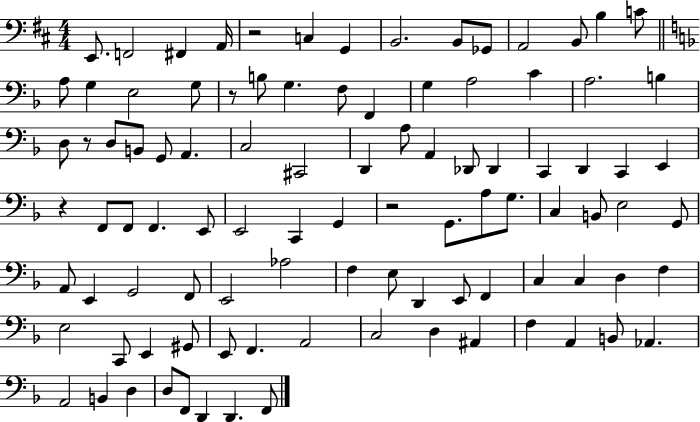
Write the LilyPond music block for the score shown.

{
  \clef bass
  \numericTimeSignature
  \time 4/4
  \key d \major
  e,8. f,2 fis,4 a,16 | r2 c4 g,4 | b,2. b,8 ges,8 | a,2 b,8 b4 c'8 | \break \bar "||" \break \key f \major a8 g4 e2 g8 | r8 b8 g4. f8 f,4 | g4 a2 c'4 | a2. b4 | \break d8 r8 d8 b,8 g,8 a,4. | c2 cis,2 | d,4 a8 a,4 des,8 des,4 | c,4 d,4 c,4 e,4 | \break r4 f,8 f,8 f,4. e,8 | e,2 c,4 g,4 | r2 g,8. a8 g8. | c4 b,8 e2 g,8 | \break a,8 e,4 g,2 f,8 | e,2 aes2 | f4 e8 d,4 e,8 f,4 | c4 c4 d4 f4 | \break e2 c,8 e,4 gis,8 | e,8 f,4. a,2 | c2 d4 ais,4 | f4 a,4 b,8 aes,4. | \break a,2 b,4 d4 | d8 f,8 d,4 d,4. f,8 | \bar "|."
}